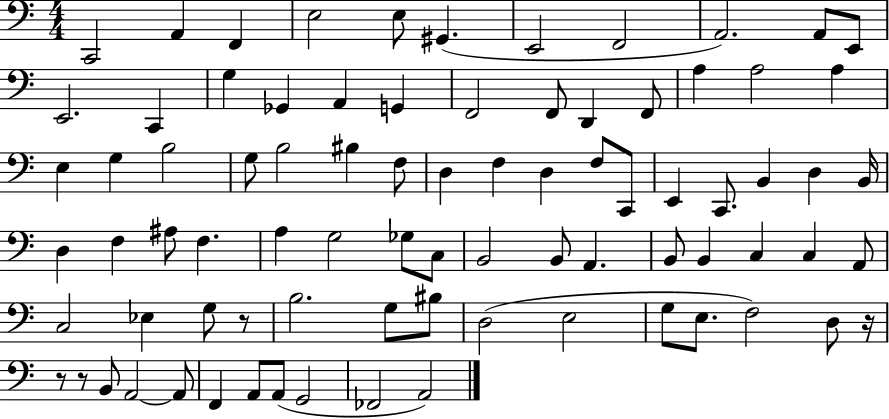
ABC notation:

X:1
T:
M:4/4
L:1/8
K:C clef=bass
C,,4 A,,2 F,,2 | E,4 E, (^G,,3 | E,,4 F,,4 | A,,6) A,, E,, |
E,,6 C,,2 | G,2 _G,,2 A,,2 =G,,2 | F,,4 F,, D,,2 F,, | A,2 A,4 A,2 |
E,2 G,2 B,4 | G, B,4 ^B,2 F, | D,2 F,2 D,2 F, C,, | E,,2 C,,3/2 B,,2 D,2 B,,/2 |
D,2 F,2 ^A, F,3 | A,2 G,4 _G, C, | B,,4 B,, A,,3 | B,, B,,2 C,2 C,2 A,, |
C,4 _E,2 G, z | B,6 G, ^B, | (D,4 E,4 | G, E,3/2 F,4) D, z/2 |
z z B,, A,,4- A,, | F,,2 A,, (A,, G,,4 | _F,,4 A,,4) |]